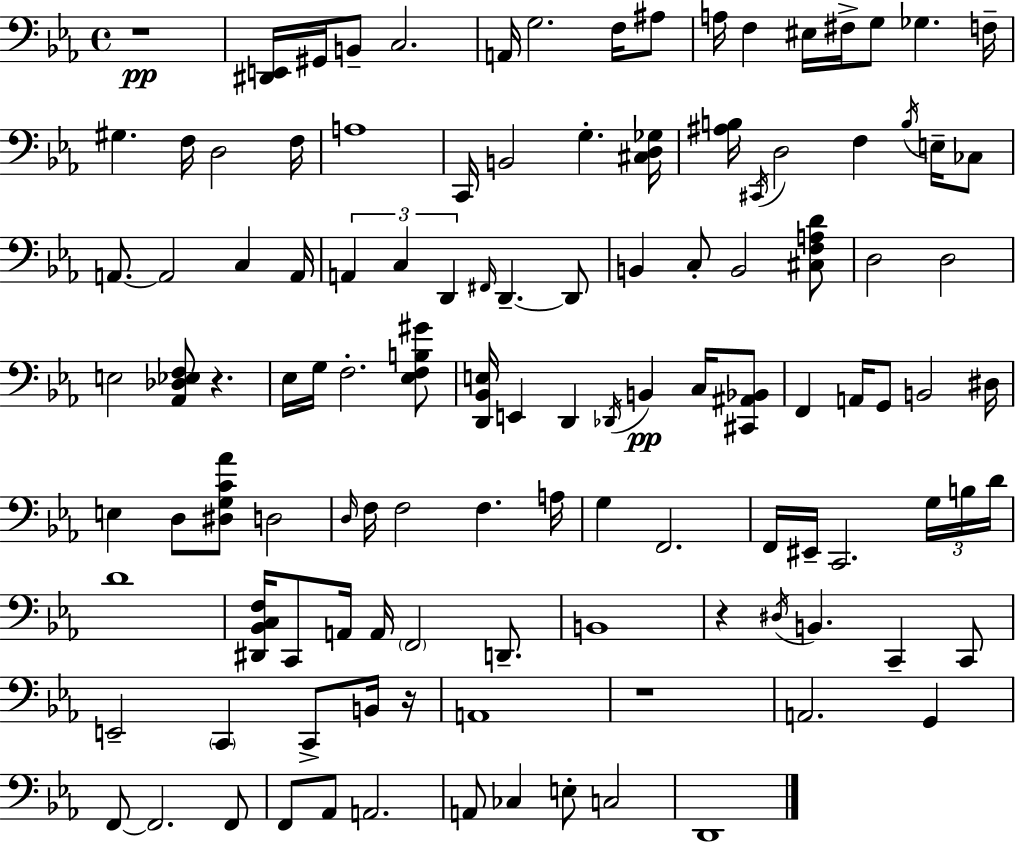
X:1
T:
M:C
L:1/8
K:Cm clef=bass
!pp!z8 | [^D,,=E,,]/2 ^G,,/2 !tenuto!=B,, C,6 | =A,,/2 G,6 F,/2 ^A, | =A,/2 F,2 ^E,/2 !accent!^F,/2 G, _G,3 !tenuto!=F,/2 |
^G,3 F,/2 D,4 F,/2 | =A,8 | C,,/2 =B,,4 .G,3 [^C,D,_G,]/2 | [^A,=B,]/2 {/^C,,/2} D,4 F,2 {/=B,/2} !tenuto!=E,/2 _C, |
=A,,3/2- =A,,4 C,2 =A,,/2 | (3=A,,2 C,2 D,,2 {^F,,/2} !tenuto!D,,3- D,, | =B,,2 .C, =B,,4 [^C,F,=A,D] | D,4 D,4 |
=E,4 [A,,_D,_E,F,] z3 | E,/2 G,/2 .F,6 [E,F,=B,^G] | [D,,B,,=E,]/2 =E,,2 D,,2 {/_D,,/2} !pp!=B,,2 C,/2 [^C,,^A,,_B,,] | F,,2 =A,,/2 G,, =B,,4 ^D,/2 |
=E,2 D, [^D,G,CA] =D,4 | {D,/2} F,/2 F,4 F,3 =A,/2 | G,2 F,,6 | F,,/2 !tenuto!^E,,/2 C,,6 (3G,/2 =B,/2 D/2 |
D8 | [^D,,B,,C,F,]/2 C,, =A,,/2 =A,,/2 F,,4 !tenuto!=D,,3/2 | =B,,8 | z2 {/^D,/2} =B,,3 !tenuto!C,,2 C,, |
!tenuto!=E,,4 C,,2 !accent!C,, =B,,/2 z/2 | =A,,8 | z8 | =A,,6 G,,2 |
F,,- F,,6 F,, | F,, A,, =A,,6 | =A,, _C,2 .=E, =C,4 | D,,8 |]